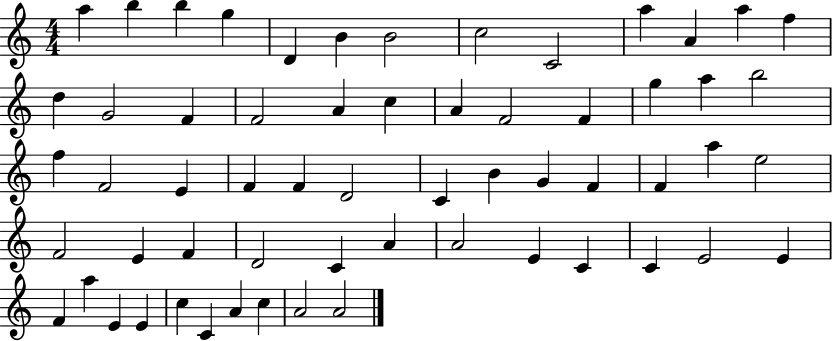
{
  \clef treble
  \numericTimeSignature
  \time 4/4
  \key c \major
  a''4 b''4 b''4 g''4 | d'4 b'4 b'2 | c''2 c'2 | a''4 a'4 a''4 f''4 | \break d''4 g'2 f'4 | f'2 a'4 c''4 | a'4 f'2 f'4 | g''4 a''4 b''2 | \break f''4 f'2 e'4 | f'4 f'4 d'2 | c'4 b'4 g'4 f'4 | f'4 a''4 e''2 | \break f'2 e'4 f'4 | d'2 c'4 a'4 | a'2 e'4 c'4 | c'4 e'2 e'4 | \break f'4 a''4 e'4 e'4 | c''4 c'4 a'4 c''4 | a'2 a'2 | \bar "|."
}